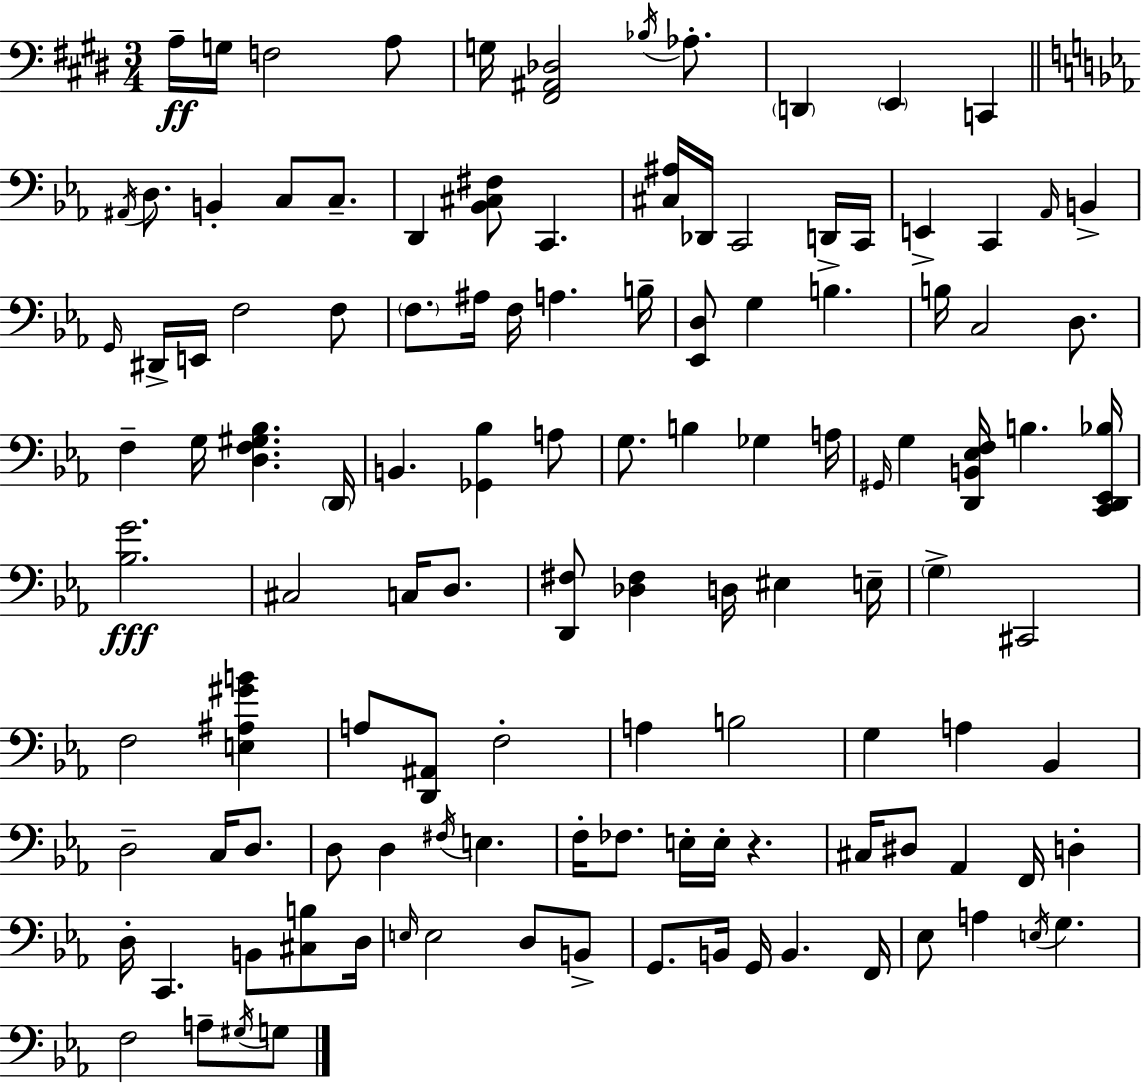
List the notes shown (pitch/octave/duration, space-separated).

A3/s G3/s F3/h A3/e G3/s [F#2,A#2,Db3]/h {Bb3/s} Ab3/e. D2/q E2/q C2/q {A#2/s} D3/e. B2/q C3/e C3/e. D2/q [Bb2,C#3,F#3]/e C2/q. [C#3,A#3]/s Db2/s C2/h D2/s C2/s E2/q C2/q {Ab2/s} B2/q {G2/s} D#2/s E2/s F3/h F3/e F3/e. A#3/s F3/s A3/q. B3/s [Eb2,D3]/e G3/q B3/q. B3/s C3/h D3/e. F3/q G3/s [D3,F3,G#3,Bb3]/q. D2/s B2/q. [Gb2,Bb3]/q A3/e G3/e. B3/q Gb3/q A3/s {G#2/s} G3/q [D2,B2,Eb3,F3]/s B3/q. [C2,D2,Eb2,Bb3]/s [Bb3,G4]/h. C#3/h C3/s D3/e. [D2,F#3]/e [Db3,F#3]/q D3/s E#3/q E3/s G3/q C#2/h F3/h [E3,A#3,G#4,B4]/q A3/e [D2,A#2]/e F3/h A3/q B3/h G3/q A3/q Bb2/q D3/h C3/s D3/e. D3/e D3/q {F#3/s} E3/q. F3/s Fb3/e. E3/s E3/s R/q. C#3/s D#3/e Ab2/q F2/s D3/q D3/s C2/q. B2/e [C#3,B3]/e D3/s {E3/s} E3/h D3/e B2/e G2/e. B2/s G2/s B2/q. F2/s Eb3/e A3/q {E3/s} G3/q. F3/h A3/e {G#3/s} G3/e